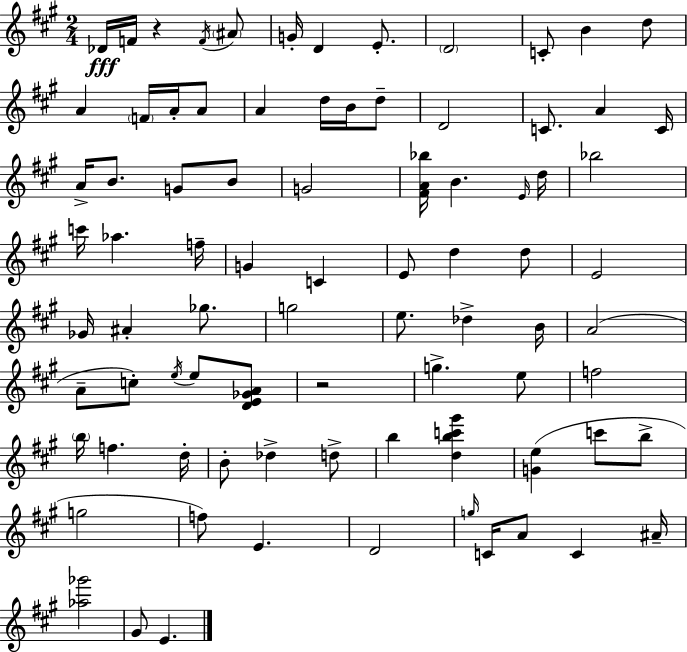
Db4/s F4/s R/q {F4/s} A#4/e G4/s D4/q E4/e. D4/h C4/e B4/q D5/e A4/q F4/s A4/s A4/e A4/q D5/s B4/s D5/e D4/h C4/e. A4/q C4/s A4/s B4/e. G4/e B4/e G4/h [F#4,A4,Bb5]/s B4/q. {E4/s} D5/s Bb5/h C6/s Ab5/q. F5/s G4/q C4/q E4/e D5/q D5/e E4/h Gb4/s A#4/q Gb5/e. G5/h E5/e. Db5/q B4/s A4/h A4/e C5/e {E5/s} E5/e [D4,E4,Gb4,A4]/e R/h G5/q. E5/e F5/h B5/s F5/q. D5/s B4/e Db5/q D5/e B5/q [D5,B5,C6,G#6]/q [G4,E5]/q C6/e B5/e G5/h F5/e E4/q. D4/h {G5/s} C4/s A4/e C4/q A#4/s [Ab5,Gb6]/h G#4/e E4/q.